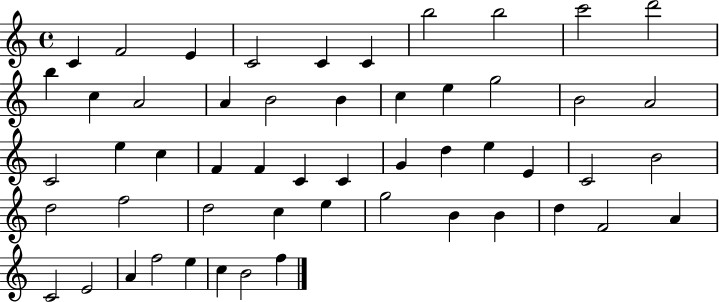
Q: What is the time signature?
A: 4/4